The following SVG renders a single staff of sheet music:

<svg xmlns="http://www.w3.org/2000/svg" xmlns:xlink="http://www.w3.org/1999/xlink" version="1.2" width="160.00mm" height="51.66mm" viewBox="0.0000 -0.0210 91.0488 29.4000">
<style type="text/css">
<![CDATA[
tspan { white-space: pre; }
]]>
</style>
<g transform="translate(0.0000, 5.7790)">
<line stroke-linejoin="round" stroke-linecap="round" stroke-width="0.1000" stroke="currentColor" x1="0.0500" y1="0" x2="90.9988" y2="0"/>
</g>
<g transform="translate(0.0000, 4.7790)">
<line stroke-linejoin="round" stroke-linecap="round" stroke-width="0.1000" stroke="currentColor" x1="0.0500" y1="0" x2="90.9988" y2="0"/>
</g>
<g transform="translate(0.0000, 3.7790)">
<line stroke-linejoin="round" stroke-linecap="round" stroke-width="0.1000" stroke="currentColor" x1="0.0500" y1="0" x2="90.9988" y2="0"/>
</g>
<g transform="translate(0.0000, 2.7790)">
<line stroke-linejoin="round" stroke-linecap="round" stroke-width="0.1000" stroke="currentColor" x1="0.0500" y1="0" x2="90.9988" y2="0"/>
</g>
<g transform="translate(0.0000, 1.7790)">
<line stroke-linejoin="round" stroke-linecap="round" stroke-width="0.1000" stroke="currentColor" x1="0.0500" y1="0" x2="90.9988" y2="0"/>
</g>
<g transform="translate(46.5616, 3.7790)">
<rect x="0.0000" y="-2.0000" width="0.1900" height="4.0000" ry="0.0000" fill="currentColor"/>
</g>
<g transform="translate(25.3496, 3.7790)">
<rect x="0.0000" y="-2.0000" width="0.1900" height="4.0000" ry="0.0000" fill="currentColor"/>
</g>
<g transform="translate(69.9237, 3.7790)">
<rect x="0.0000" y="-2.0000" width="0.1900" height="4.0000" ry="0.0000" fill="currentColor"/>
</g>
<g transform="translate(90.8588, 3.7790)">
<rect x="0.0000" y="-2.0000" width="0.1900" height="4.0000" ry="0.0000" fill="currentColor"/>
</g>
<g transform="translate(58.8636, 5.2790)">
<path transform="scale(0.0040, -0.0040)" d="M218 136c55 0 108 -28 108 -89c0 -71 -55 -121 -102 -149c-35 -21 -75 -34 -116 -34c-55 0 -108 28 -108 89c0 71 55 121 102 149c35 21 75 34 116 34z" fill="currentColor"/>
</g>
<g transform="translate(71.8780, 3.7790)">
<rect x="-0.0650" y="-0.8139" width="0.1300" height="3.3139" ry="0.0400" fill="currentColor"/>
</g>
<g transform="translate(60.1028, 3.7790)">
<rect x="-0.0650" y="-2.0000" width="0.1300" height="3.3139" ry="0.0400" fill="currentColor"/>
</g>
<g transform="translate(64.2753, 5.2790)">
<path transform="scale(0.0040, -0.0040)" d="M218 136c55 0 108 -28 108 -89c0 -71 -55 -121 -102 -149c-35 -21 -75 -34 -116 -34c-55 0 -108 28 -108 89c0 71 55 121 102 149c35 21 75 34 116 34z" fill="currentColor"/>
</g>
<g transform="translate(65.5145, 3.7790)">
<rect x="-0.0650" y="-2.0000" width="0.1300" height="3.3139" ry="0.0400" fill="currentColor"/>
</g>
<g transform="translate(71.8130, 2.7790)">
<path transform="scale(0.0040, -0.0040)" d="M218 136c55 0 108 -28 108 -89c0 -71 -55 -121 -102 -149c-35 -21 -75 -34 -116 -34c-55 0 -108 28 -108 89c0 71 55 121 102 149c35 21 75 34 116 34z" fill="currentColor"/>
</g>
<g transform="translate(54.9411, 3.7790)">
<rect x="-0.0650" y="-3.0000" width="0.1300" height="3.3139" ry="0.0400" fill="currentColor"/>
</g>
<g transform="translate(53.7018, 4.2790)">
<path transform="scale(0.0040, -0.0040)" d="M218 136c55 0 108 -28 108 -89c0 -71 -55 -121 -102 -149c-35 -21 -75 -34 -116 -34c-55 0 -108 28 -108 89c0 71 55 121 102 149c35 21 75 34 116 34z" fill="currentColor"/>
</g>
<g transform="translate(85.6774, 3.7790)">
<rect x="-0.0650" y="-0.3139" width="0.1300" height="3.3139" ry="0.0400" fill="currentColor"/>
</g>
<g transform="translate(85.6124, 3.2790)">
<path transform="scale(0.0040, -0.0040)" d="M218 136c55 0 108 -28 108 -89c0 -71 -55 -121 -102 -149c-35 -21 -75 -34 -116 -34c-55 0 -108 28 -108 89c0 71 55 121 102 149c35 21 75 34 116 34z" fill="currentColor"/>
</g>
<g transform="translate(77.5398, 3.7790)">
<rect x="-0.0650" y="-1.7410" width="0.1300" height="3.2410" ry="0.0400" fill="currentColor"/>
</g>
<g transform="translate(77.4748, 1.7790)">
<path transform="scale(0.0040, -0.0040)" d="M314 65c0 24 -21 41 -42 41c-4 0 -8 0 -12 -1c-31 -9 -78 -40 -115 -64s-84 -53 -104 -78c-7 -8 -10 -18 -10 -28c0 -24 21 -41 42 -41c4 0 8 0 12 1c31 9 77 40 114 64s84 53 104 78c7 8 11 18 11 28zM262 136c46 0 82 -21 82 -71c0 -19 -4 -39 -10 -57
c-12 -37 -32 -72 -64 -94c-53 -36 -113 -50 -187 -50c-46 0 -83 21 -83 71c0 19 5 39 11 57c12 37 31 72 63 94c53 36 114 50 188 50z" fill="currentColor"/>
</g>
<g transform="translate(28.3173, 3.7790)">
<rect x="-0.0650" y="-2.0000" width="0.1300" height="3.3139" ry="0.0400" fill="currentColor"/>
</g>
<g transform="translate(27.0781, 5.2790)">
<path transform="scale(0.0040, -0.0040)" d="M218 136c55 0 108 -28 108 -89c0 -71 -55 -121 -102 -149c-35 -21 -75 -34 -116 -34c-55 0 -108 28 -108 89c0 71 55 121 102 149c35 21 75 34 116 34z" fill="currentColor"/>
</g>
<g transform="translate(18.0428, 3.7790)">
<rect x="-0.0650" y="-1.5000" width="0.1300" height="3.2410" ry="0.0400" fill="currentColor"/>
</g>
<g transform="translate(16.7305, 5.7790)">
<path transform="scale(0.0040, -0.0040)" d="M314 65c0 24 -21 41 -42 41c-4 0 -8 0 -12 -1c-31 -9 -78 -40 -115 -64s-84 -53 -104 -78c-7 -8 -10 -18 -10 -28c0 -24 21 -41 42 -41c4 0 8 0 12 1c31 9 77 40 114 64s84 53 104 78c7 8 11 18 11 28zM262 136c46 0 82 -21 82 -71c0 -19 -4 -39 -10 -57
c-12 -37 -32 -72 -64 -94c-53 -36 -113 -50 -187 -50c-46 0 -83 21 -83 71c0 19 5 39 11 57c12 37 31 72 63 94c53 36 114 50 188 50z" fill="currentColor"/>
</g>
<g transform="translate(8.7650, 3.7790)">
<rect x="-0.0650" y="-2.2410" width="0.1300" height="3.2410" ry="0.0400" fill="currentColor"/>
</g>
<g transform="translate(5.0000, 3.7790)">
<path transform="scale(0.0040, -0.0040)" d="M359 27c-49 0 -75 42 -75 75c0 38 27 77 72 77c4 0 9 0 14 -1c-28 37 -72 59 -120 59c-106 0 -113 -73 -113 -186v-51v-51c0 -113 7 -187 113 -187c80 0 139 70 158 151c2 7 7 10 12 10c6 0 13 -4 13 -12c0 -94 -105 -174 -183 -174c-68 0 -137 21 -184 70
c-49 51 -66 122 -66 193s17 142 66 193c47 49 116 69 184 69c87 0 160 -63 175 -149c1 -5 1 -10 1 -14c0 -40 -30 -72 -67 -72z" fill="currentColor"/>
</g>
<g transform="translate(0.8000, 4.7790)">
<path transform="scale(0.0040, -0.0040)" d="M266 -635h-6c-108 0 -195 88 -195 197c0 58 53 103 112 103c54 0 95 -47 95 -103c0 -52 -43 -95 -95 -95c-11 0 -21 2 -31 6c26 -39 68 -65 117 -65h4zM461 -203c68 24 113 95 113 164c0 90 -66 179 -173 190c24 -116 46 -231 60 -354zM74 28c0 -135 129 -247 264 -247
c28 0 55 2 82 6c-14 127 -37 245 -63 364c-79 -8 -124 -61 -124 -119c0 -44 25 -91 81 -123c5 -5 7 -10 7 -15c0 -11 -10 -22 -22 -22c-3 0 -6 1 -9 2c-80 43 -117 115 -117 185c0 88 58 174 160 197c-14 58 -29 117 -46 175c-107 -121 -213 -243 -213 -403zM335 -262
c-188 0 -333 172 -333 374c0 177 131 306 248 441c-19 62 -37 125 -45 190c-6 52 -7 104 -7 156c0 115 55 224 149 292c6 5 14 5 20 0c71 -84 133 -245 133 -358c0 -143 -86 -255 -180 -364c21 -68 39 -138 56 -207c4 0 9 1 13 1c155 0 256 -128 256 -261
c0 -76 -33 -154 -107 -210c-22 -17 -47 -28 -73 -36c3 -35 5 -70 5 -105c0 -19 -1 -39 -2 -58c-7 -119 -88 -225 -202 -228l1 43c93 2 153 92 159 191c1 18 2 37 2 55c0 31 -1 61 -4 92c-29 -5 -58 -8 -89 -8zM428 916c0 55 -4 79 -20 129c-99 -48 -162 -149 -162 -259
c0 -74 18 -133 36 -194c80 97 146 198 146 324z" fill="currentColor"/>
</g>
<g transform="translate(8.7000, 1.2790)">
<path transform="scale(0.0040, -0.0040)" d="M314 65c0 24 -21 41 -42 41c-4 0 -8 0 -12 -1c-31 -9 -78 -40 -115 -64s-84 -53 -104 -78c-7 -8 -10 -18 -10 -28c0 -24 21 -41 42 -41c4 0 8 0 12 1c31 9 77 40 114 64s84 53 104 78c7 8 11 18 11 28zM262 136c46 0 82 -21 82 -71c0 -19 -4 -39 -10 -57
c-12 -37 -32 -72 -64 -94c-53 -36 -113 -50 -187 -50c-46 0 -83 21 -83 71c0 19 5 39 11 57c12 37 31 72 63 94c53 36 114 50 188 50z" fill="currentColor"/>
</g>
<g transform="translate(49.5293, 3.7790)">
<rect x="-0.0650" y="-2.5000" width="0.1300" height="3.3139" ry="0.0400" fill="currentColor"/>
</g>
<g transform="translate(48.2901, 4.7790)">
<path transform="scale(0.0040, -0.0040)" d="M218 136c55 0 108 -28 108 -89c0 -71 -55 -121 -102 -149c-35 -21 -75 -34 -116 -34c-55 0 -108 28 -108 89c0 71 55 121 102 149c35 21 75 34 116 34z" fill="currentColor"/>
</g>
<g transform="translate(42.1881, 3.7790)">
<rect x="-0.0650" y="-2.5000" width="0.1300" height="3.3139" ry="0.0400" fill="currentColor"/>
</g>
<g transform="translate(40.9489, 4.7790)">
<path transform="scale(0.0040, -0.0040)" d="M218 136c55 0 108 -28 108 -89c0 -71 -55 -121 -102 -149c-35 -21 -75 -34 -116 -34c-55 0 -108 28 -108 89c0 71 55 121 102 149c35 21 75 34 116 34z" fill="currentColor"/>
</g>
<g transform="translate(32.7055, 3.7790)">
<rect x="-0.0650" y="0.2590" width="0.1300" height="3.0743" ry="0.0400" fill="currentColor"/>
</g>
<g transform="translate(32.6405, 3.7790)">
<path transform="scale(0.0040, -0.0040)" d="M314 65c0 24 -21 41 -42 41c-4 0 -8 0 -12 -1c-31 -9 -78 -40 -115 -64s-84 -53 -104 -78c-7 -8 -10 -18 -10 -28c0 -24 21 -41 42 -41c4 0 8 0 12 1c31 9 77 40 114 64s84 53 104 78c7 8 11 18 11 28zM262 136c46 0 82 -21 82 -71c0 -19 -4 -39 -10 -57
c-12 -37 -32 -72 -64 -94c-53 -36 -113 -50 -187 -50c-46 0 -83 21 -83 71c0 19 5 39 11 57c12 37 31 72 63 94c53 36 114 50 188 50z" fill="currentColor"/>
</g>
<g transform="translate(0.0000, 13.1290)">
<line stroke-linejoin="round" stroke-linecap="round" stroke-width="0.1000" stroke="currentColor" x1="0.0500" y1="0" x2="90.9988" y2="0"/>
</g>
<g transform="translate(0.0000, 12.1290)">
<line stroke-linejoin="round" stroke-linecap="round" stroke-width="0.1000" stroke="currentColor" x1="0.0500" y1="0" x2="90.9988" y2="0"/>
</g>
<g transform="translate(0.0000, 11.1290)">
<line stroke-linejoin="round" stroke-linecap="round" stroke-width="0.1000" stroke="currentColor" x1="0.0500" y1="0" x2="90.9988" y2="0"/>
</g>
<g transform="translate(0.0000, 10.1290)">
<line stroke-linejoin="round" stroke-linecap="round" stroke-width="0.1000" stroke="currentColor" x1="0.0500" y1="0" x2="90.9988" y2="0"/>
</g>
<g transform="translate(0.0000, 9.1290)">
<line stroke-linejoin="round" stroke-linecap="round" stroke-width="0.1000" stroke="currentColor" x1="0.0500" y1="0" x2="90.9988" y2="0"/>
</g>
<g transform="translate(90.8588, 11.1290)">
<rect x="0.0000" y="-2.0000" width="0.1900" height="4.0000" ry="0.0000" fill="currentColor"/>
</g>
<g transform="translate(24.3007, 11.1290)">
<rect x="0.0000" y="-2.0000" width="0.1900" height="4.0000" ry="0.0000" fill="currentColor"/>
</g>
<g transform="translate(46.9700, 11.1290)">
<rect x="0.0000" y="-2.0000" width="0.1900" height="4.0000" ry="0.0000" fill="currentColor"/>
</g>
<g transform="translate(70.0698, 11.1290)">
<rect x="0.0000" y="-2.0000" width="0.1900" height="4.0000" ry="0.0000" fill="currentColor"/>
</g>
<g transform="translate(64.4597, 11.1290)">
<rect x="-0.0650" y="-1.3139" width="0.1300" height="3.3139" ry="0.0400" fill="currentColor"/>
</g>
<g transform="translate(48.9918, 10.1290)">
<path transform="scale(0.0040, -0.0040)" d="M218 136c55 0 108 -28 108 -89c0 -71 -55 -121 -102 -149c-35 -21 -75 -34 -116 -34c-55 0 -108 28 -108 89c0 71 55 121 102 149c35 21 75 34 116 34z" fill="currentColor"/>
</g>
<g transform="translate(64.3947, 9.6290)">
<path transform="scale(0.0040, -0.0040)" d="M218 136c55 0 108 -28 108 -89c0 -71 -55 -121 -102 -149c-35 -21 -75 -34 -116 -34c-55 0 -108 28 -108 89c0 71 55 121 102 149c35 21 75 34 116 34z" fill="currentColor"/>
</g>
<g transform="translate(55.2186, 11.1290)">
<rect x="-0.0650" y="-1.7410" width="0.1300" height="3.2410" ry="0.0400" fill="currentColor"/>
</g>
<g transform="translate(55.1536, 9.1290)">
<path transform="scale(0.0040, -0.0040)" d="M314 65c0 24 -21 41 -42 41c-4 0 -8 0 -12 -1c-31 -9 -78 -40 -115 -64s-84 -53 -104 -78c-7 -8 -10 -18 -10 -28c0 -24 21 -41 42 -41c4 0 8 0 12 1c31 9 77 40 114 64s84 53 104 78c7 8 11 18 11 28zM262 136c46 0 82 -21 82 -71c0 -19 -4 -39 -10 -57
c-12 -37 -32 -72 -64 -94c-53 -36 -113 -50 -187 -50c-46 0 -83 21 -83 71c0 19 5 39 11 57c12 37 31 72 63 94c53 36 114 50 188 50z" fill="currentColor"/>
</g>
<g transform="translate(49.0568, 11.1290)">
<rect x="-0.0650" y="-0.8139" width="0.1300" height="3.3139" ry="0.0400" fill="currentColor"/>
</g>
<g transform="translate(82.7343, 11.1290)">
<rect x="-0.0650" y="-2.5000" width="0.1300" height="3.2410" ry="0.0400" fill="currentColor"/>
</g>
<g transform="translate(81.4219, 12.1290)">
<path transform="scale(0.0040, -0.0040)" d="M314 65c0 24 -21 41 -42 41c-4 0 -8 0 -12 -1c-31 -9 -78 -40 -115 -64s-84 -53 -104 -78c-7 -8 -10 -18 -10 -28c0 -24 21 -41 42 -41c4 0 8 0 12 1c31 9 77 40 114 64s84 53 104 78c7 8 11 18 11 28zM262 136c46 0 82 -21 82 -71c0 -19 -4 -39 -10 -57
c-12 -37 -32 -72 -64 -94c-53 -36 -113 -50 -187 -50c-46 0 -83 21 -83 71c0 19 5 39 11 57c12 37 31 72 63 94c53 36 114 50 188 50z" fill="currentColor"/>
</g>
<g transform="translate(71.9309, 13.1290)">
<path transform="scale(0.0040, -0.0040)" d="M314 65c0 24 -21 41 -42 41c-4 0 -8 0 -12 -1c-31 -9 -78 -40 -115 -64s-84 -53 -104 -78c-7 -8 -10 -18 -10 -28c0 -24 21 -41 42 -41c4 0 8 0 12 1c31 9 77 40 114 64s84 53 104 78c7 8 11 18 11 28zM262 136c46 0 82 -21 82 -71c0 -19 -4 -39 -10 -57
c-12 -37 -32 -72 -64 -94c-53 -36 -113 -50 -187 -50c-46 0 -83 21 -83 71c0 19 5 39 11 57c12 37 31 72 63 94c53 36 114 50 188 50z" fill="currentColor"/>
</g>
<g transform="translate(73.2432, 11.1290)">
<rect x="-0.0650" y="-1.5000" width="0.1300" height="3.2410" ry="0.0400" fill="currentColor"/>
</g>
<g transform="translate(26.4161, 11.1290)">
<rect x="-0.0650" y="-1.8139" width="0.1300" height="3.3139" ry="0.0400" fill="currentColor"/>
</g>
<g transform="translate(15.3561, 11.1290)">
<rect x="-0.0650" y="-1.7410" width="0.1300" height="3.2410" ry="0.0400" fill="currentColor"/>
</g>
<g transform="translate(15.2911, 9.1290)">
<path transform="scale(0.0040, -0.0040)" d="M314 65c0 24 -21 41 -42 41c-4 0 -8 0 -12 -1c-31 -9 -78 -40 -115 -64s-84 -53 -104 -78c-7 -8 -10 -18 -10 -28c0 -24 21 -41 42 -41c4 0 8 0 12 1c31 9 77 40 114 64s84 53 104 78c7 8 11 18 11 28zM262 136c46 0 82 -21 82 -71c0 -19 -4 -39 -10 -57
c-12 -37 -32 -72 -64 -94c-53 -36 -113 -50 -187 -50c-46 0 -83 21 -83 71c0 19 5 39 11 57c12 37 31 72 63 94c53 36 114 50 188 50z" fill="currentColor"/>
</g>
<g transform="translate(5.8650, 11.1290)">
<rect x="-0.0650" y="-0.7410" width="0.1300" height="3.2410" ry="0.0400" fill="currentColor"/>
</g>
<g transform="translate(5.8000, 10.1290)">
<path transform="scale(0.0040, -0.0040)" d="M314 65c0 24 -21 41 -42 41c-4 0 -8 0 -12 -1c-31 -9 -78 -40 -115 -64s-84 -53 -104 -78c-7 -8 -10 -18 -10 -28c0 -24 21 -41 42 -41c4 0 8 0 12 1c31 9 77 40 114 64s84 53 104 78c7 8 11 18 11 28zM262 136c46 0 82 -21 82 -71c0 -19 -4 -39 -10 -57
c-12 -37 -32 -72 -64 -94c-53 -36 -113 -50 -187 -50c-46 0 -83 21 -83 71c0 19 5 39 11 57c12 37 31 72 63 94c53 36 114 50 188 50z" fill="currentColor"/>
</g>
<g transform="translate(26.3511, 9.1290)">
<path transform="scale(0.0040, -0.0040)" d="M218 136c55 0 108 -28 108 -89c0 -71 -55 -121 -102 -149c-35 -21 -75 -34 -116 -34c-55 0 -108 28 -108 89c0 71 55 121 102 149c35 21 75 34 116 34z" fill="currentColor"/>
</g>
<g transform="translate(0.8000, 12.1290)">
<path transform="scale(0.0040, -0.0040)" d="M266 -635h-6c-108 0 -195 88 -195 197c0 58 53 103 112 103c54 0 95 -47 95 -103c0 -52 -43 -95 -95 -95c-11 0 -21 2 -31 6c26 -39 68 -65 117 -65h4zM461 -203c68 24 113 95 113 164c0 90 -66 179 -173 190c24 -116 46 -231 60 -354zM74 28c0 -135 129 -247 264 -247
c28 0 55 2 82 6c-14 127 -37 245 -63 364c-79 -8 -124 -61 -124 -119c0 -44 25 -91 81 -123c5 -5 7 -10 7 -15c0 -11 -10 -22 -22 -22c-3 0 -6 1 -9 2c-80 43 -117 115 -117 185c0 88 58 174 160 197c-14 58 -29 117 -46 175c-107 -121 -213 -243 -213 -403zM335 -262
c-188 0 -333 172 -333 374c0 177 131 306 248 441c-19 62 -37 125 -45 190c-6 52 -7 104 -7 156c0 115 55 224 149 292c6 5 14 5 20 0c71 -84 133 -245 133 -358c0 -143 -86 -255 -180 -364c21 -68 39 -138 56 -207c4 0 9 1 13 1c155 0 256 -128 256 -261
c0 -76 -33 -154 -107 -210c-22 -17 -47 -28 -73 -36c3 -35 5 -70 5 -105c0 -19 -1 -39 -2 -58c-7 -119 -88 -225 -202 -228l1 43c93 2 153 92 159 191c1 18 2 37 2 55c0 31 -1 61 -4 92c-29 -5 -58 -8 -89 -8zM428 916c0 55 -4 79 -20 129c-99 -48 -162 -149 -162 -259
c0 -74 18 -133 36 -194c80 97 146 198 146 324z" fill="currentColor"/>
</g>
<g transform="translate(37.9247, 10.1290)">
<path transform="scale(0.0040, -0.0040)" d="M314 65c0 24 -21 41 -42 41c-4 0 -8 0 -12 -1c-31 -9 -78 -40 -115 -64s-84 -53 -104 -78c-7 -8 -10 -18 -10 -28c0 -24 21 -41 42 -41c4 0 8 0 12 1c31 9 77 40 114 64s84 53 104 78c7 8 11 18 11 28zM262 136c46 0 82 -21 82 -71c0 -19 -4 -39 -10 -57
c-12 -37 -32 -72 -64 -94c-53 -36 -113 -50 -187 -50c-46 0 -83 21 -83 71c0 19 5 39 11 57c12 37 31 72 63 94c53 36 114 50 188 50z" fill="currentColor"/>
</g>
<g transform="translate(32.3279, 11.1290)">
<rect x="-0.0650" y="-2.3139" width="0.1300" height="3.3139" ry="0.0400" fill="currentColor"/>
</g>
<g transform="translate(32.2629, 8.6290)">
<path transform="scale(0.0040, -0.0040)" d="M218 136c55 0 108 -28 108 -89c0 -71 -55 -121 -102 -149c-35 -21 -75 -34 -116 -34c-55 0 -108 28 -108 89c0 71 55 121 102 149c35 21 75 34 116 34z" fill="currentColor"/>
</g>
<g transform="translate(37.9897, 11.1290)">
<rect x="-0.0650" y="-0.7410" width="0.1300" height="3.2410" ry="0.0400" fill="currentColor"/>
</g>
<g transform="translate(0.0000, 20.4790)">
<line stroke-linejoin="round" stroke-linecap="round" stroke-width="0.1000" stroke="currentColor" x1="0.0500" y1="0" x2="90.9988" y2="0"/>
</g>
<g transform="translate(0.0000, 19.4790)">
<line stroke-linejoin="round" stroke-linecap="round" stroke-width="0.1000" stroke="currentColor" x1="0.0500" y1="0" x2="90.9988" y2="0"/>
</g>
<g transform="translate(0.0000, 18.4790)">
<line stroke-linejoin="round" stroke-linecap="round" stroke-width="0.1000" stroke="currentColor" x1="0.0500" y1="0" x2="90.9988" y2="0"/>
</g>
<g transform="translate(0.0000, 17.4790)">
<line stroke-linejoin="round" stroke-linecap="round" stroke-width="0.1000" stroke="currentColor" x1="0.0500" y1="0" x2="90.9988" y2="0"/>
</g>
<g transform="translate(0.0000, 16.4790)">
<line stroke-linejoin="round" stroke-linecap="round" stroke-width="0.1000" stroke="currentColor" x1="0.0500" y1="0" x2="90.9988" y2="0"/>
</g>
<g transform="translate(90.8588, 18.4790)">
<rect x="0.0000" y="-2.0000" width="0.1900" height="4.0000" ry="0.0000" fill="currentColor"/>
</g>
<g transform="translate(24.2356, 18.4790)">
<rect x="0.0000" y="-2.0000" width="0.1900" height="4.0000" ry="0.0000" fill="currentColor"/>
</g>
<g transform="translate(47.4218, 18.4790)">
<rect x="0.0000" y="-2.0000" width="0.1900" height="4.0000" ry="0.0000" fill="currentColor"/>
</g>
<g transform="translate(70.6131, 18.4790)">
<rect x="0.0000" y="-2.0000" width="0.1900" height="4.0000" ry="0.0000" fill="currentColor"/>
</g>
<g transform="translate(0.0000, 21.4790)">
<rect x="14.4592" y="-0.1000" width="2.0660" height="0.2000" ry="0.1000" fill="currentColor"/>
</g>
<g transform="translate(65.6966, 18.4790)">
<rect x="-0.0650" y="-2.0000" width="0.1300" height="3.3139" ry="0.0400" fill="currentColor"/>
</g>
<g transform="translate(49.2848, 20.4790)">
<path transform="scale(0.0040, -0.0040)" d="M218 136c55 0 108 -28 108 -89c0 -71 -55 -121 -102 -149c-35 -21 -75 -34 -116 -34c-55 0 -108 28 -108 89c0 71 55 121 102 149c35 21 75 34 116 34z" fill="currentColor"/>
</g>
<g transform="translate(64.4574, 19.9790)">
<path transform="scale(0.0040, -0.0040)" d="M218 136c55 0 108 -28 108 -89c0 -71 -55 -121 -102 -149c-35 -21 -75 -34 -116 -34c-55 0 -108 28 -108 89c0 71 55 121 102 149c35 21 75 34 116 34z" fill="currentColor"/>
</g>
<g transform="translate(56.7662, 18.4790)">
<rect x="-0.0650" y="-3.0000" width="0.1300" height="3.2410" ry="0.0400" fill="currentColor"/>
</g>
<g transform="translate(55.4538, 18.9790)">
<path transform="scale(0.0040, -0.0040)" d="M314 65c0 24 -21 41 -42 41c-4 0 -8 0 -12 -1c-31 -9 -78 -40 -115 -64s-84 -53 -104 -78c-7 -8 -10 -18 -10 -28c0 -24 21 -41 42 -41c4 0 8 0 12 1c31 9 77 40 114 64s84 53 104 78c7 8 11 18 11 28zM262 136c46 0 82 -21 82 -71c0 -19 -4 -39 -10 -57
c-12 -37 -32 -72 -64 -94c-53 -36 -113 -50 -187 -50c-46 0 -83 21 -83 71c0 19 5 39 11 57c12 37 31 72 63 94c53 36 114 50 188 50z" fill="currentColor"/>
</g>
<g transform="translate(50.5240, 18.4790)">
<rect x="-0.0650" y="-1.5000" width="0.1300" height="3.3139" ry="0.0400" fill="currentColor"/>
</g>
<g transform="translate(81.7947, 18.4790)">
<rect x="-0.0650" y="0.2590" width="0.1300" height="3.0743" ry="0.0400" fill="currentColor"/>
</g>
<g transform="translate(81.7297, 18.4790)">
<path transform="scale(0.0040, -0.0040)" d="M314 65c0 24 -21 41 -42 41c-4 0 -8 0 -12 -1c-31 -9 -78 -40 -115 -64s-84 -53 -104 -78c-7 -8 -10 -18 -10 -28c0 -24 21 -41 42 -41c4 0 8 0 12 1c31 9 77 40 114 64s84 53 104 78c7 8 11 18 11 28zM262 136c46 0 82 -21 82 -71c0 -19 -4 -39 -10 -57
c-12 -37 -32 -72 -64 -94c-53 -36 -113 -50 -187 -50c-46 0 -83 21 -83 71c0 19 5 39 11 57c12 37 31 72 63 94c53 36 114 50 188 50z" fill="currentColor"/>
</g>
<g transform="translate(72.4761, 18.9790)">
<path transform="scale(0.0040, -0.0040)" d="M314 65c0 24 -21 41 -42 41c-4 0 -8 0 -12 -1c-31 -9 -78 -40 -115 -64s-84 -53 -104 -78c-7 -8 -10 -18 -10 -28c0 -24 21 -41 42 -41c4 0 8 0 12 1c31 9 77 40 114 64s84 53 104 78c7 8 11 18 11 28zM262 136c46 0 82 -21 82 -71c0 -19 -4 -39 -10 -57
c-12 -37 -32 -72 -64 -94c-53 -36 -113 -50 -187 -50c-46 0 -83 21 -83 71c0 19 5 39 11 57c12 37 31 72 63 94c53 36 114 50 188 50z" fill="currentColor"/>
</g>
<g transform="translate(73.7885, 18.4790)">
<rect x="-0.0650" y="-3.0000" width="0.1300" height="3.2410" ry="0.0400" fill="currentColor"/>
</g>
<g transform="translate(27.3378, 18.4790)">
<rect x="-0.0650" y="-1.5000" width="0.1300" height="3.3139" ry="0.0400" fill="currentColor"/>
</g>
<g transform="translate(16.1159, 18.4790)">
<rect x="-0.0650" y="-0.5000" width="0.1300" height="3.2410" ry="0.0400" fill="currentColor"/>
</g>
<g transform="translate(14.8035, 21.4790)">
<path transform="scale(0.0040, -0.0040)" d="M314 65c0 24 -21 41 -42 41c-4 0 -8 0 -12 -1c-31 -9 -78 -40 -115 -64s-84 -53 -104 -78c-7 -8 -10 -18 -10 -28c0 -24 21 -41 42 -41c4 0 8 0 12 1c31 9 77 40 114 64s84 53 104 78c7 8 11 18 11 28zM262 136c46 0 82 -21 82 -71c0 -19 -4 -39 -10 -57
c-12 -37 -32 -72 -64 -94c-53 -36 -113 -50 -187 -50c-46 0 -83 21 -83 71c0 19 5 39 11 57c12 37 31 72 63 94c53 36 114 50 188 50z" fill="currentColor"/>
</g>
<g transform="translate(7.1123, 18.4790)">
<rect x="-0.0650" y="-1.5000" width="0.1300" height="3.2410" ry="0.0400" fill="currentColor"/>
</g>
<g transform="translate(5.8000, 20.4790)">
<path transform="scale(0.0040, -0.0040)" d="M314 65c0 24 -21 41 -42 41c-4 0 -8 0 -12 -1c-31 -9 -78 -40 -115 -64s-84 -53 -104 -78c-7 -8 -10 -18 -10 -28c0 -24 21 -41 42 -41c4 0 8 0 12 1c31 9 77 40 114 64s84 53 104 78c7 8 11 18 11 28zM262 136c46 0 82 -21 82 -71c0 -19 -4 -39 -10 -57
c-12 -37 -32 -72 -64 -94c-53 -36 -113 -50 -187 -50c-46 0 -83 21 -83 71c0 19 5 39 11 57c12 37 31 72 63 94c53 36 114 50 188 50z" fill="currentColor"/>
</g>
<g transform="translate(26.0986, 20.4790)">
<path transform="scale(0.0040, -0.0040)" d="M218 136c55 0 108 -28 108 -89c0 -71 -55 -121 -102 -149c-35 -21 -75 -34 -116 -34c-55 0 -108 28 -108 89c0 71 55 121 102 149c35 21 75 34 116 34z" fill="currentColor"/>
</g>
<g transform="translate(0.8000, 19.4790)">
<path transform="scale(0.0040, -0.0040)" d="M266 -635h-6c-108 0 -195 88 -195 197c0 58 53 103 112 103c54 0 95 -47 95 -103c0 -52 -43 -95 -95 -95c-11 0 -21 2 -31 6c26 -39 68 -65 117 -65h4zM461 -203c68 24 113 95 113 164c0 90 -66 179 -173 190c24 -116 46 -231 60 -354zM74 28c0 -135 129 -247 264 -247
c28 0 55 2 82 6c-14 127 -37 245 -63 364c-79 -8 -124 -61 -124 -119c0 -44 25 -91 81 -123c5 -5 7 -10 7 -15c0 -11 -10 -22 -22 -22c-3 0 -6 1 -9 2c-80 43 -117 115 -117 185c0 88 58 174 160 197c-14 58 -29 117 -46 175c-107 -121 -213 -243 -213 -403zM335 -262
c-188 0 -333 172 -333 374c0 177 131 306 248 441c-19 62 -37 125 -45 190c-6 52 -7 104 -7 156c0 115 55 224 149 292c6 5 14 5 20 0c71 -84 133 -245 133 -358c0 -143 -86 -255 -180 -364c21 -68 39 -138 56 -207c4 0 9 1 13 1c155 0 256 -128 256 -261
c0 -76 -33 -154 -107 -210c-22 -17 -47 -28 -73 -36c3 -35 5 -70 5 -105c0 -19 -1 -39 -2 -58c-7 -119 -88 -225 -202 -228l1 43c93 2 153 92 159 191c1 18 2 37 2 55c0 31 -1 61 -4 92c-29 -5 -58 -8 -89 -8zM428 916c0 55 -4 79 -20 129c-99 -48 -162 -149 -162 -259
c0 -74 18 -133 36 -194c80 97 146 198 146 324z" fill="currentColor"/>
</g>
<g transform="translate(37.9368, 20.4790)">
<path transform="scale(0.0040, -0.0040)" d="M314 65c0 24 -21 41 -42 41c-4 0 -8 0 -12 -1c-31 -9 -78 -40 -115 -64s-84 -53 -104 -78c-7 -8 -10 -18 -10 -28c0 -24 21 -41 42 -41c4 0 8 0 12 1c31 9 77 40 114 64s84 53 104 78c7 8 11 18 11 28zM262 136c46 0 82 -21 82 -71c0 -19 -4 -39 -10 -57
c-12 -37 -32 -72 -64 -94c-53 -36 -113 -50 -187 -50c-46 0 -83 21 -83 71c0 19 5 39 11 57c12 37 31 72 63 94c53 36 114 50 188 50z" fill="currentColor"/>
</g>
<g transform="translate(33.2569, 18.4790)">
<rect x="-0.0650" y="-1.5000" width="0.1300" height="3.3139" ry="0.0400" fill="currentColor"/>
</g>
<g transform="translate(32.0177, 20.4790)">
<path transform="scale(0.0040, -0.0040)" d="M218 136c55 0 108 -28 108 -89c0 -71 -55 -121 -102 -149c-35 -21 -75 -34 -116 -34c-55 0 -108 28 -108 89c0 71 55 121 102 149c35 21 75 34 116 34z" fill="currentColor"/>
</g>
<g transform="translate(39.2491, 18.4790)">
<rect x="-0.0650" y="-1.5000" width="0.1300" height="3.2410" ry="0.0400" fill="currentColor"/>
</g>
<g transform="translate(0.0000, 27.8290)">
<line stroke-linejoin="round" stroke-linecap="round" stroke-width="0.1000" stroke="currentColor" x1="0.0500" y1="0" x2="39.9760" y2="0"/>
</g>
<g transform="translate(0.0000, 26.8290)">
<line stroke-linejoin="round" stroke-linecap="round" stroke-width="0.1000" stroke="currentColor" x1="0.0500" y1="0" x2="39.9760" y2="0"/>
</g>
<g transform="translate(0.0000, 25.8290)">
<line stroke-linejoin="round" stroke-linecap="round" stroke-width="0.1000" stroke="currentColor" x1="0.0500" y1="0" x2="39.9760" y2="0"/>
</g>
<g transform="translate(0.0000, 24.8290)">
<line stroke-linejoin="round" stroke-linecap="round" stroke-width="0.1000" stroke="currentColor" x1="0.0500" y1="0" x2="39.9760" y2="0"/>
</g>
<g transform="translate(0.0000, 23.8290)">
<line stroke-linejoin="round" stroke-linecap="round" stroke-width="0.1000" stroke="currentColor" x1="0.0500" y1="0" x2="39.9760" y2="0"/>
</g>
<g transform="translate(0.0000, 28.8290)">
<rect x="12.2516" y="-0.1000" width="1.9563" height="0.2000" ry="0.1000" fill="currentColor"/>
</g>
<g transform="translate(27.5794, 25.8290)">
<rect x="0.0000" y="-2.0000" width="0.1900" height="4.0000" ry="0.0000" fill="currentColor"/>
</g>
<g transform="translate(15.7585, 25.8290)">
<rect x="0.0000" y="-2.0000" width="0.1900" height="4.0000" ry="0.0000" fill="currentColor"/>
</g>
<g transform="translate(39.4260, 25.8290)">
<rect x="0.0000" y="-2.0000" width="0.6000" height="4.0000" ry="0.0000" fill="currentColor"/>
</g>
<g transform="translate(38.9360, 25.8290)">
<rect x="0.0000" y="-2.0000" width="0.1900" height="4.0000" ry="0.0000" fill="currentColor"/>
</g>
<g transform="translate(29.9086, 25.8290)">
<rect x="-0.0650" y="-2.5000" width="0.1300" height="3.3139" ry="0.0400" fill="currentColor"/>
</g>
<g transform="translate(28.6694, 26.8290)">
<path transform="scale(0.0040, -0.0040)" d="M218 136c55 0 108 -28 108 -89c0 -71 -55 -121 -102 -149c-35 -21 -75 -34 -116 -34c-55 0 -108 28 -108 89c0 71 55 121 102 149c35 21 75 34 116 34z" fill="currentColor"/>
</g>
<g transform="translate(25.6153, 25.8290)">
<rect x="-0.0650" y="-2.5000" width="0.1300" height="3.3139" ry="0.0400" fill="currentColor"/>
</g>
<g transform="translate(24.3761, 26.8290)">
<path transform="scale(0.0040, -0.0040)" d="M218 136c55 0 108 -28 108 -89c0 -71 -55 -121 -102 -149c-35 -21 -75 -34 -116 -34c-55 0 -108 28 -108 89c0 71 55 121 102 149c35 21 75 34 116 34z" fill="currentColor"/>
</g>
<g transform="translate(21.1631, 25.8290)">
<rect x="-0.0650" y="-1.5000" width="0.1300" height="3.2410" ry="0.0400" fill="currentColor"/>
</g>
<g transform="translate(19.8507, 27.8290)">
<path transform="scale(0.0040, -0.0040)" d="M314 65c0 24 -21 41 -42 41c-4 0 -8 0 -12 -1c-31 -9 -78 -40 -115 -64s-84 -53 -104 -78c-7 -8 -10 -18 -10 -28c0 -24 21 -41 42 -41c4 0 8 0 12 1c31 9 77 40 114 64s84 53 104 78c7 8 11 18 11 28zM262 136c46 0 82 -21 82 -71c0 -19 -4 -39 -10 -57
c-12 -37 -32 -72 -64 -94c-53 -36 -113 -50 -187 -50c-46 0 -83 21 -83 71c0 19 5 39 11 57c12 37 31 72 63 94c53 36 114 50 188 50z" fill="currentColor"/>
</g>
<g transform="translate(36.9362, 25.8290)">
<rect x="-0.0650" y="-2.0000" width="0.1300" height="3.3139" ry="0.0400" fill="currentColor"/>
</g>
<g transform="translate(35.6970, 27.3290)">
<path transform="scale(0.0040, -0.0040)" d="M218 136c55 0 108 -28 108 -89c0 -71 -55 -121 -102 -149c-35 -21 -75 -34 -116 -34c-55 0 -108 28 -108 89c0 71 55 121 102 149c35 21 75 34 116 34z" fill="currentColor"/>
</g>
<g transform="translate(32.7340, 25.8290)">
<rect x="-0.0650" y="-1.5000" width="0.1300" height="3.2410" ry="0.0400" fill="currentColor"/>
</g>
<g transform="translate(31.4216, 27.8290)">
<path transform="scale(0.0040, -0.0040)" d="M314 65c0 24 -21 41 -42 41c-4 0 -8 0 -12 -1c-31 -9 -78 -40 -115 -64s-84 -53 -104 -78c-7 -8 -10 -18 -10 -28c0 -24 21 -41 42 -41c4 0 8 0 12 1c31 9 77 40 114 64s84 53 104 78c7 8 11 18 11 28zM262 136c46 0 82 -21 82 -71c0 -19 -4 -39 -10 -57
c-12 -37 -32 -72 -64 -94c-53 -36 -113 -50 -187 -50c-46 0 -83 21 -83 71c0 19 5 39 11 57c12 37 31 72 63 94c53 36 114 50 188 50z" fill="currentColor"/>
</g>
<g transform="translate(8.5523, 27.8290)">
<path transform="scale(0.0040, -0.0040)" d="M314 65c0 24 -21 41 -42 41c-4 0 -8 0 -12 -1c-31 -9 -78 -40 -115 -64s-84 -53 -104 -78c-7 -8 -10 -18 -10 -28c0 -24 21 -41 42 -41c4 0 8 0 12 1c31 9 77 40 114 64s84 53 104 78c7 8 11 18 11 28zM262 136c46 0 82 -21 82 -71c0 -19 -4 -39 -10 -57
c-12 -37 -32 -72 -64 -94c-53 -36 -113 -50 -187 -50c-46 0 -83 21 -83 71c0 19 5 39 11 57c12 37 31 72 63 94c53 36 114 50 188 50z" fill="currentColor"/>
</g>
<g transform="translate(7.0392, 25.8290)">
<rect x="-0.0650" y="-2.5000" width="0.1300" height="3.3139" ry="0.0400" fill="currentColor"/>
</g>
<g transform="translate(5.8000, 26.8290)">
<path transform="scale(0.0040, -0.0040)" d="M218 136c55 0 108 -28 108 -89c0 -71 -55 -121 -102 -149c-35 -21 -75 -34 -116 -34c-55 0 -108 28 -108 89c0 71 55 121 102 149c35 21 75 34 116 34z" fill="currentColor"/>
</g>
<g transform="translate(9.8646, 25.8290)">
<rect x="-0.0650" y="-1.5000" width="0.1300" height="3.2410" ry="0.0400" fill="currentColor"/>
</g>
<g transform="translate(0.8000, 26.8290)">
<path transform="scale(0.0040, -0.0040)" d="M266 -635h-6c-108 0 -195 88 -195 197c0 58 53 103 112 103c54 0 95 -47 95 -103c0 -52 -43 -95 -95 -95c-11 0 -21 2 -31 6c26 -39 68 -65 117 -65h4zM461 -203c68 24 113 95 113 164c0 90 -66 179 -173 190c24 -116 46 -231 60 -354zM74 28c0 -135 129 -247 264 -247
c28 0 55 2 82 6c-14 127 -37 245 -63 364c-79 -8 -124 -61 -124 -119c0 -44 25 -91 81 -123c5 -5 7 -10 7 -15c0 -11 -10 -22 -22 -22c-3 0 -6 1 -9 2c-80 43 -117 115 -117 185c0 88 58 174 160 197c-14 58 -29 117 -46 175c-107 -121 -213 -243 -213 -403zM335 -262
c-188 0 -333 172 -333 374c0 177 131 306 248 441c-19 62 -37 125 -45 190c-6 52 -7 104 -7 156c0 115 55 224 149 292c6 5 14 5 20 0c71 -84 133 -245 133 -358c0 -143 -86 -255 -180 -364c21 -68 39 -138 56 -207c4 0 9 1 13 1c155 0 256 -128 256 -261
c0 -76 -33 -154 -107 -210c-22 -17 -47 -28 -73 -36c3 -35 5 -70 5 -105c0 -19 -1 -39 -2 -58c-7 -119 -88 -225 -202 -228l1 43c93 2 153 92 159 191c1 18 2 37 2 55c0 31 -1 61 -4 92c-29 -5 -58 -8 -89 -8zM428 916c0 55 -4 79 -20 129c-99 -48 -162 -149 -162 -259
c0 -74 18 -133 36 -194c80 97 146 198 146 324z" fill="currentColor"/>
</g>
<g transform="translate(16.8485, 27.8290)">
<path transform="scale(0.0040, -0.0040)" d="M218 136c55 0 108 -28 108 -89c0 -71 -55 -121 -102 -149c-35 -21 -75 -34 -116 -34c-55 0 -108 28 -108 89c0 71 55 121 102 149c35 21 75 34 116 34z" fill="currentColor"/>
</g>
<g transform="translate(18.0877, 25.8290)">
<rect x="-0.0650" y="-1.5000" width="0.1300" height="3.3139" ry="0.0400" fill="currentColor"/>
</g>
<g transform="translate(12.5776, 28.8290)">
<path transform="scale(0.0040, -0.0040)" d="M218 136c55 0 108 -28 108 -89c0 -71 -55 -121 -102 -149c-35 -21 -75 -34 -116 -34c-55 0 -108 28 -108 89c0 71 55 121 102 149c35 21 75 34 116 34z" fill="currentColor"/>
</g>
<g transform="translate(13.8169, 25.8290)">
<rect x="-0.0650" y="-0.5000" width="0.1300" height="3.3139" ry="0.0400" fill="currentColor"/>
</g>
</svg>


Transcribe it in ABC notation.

X:1
T:
M:C
L:1/8
K:C
g4 E4 | F2 B4 G2 | G2 A2 F2 F2 | d2 f4 c2 |
d4 f4 | f2 g2 d4 | d2 f4 e2 | E4 G4 |
E4 C4 | E2 E2 E4 | E2 A4 F2 | A4 B4 |
G2 E4 C2 | E2 E4 G2 | G2 E4 F2 |]